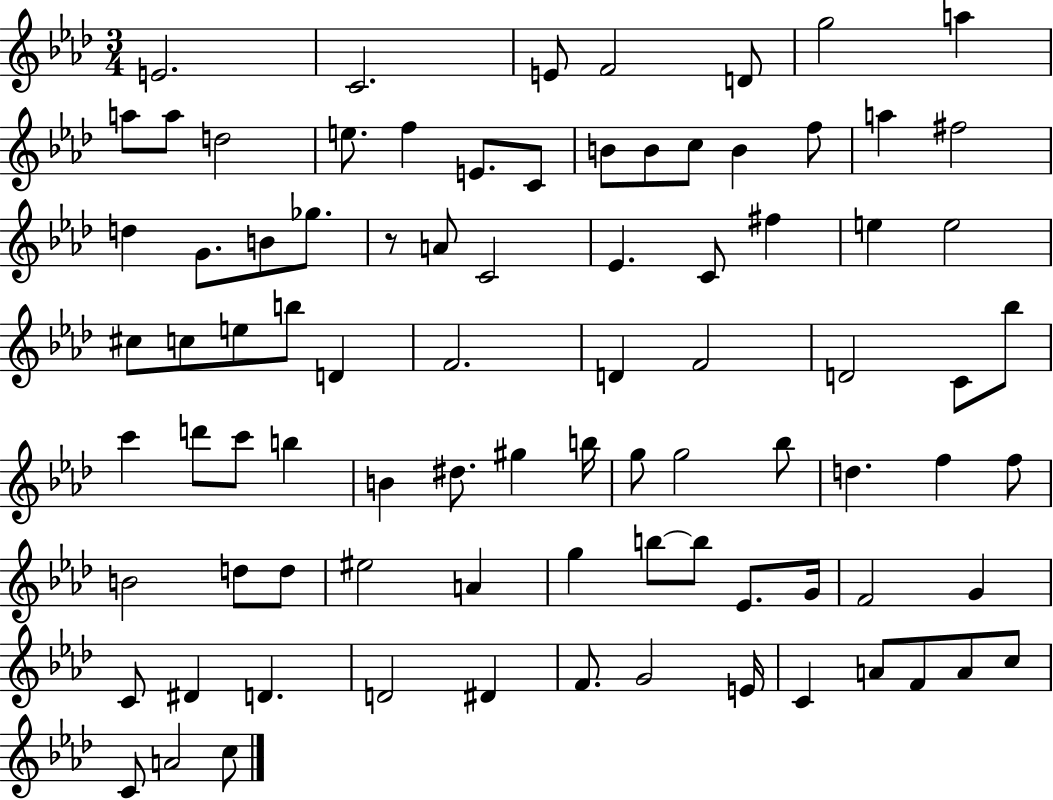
E4/h. C4/h. E4/e F4/h D4/e G5/h A5/q A5/e A5/e D5/h E5/e. F5/q E4/e. C4/e B4/e B4/e C5/e B4/q F5/e A5/q F#5/h D5/q G4/e. B4/e Gb5/e. R/e A4/e C4/h Eb4/q. C4/e F#5/q E5/q E5/h C#5/e C5/e E5/e B5/e D4/q F4/h. D4/q F4/h D4/h C4/e Bb5/e C6/q D6/e C6/e B5/q B4/q D#5/e. G#5/q B5/s G5/e G5/h Bb5/e D5/q. F5/q F5/e B4/h D5/e D5/e E#5/h A4/q G5/q B5/e B5/e Eb4/e. G4/s F4/h G4/q C4/e D#4/q D4/q. D4/h D#4/q F4/e. G4/h E4/s C4/q A4/e F4/e A4/e C5/e C4/e A4/h C5/e